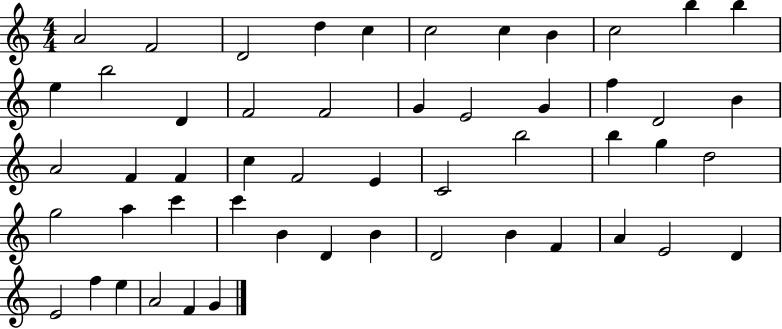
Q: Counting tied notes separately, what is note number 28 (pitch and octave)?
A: E4